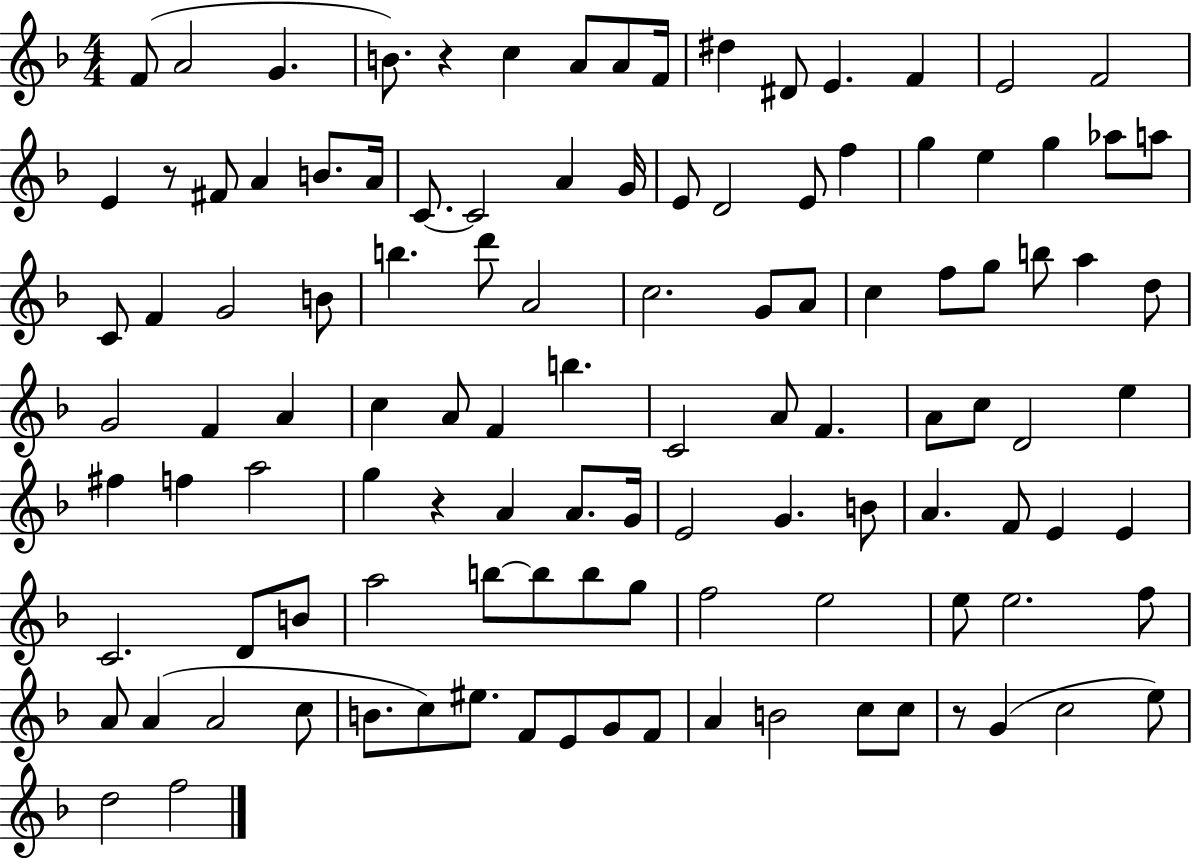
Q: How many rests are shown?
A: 4